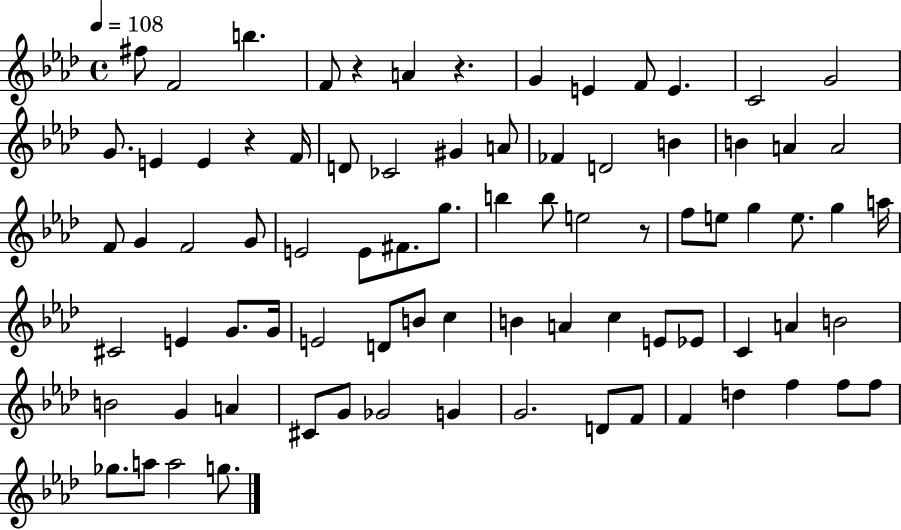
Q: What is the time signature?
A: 4/4